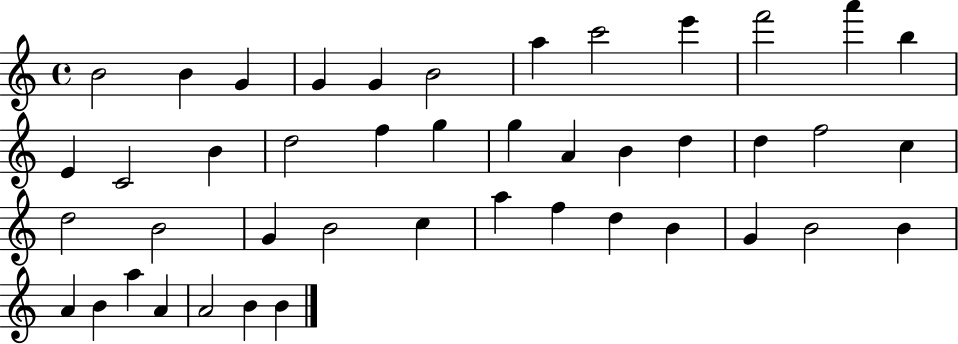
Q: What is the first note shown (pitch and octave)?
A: B4